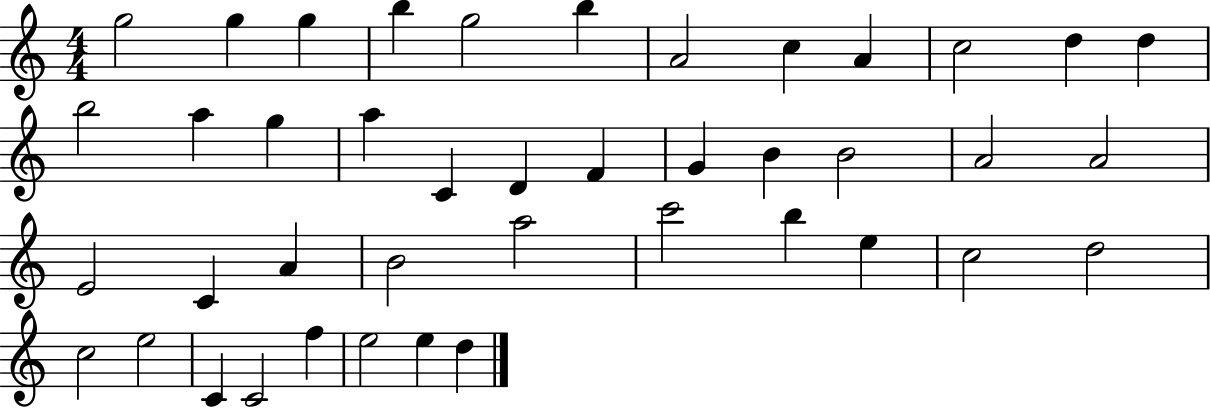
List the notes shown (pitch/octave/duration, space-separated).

G5/h G5/q G5/q B5/q G5/h B5/q A4/h C5/q A4/q C5/h D5/q D5/q B5/h A5/q G5/q A5/q C4/q D4/q F4/q G4/q B4/q B4/h A4/h A4/h E4/h C4/q A4/q B4/h A5/h C6/h B5/q E5/q C5/h D5/h C5/h E5/h C4/q C4/h F5/q E5/h E5/q D5/q